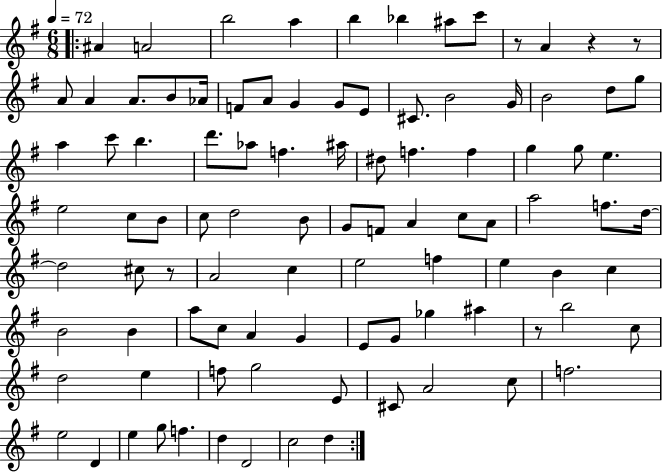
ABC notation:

X:1
T:
M:6/8
L:1/8
Q:1/4=72
K:G
|: ^A2 =A4 | b4 a2 | b2 _b2 ^a c' | z A2 z2 z |
A A2 A3/2 B _A/2 | =F A G2 G E | ^C3/2 B4 G/2 | B4 d g |
a2 c' b3 | d'3/2 _a =f3 ^a/2 | ^d =f3 =f2 | g2 g e3 |
e4 c B | c d4 B | G =F A2 c A | a4 =f3/2 d/2- |
d4 ^c z | A4 c2 | e4 =f2 | e2 B2 c2 |
B4 B2 | a c A2 G2 | E G _g2 ^a2 | z b4 c |
d4 e2 | =f g4 E | ^C A4 =c | =f6 |
e4 D2 | e2 g =f3 | d2 D4 | c4 d2 :|